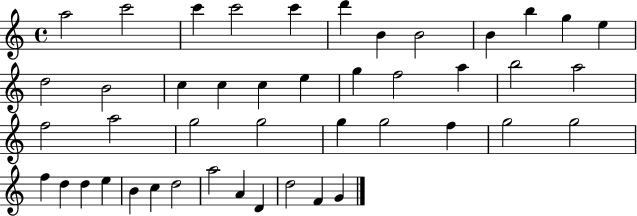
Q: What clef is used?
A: treble